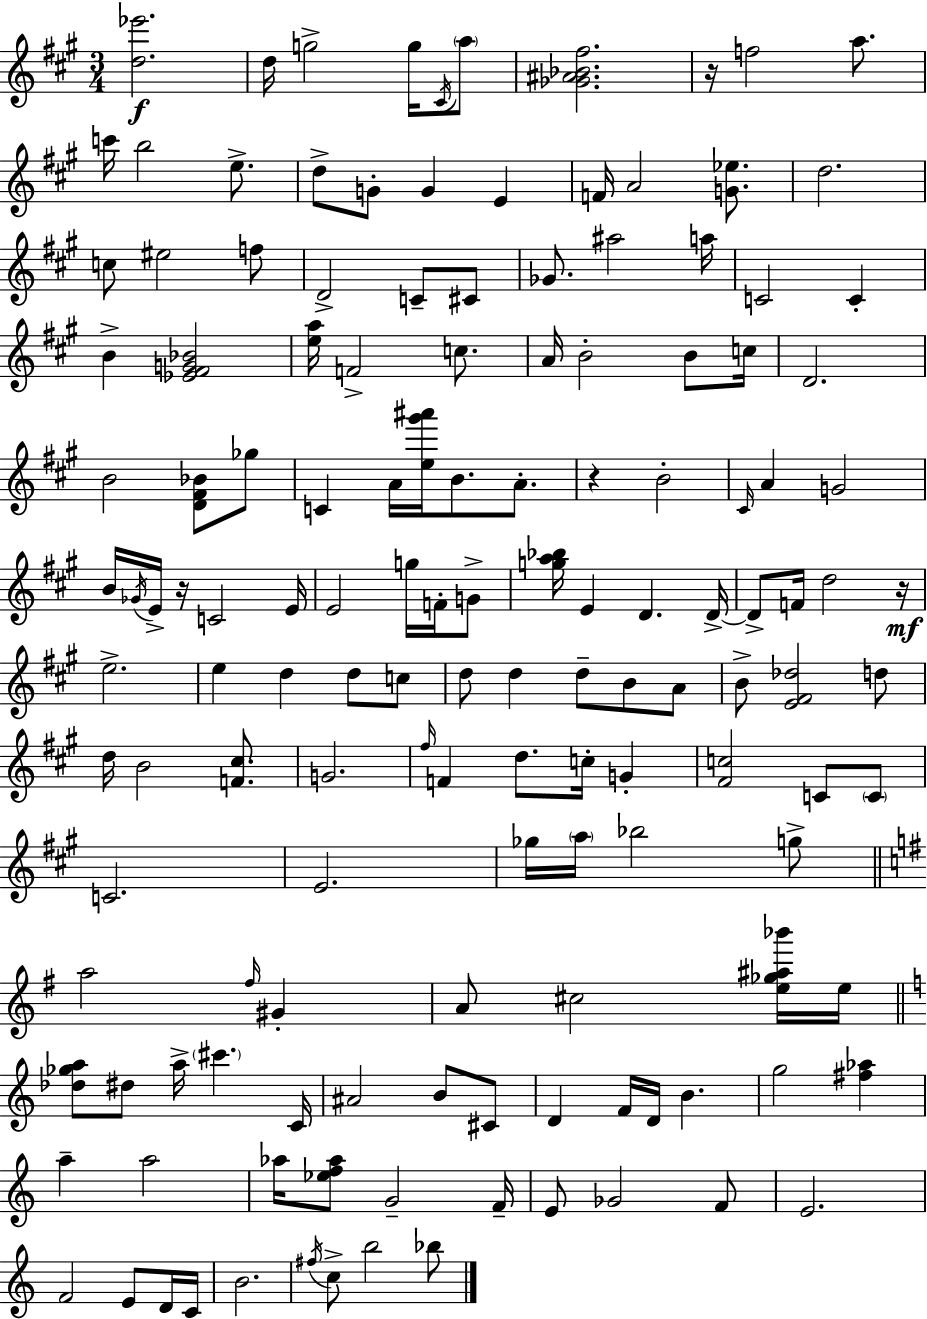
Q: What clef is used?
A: treble